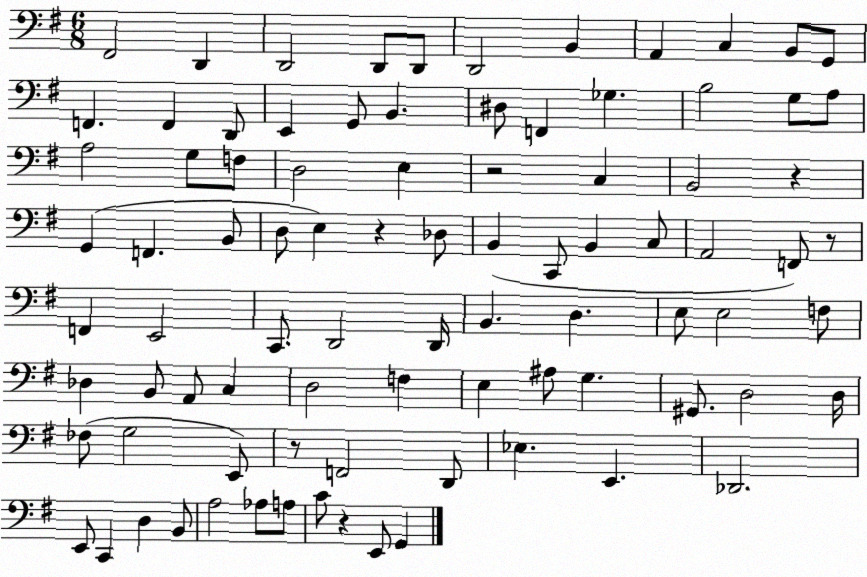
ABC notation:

X:1
T:
M:6/8
L:1/8
K:G clef=bass
F,,4 D,,2 | D,,4 D,, D,, | D,,4 B,,2 | A,,2 C,2 B,, G,, |
=F,,3 =F,,2 D,, | E,,2 G,, B,,3 | ^D, =F,,2 _G,3 | B,4 G, A, |
A,4 G, =F, | D,4 E,2 | z4 C,2 | B,,4 z2 |
(G,,2 =F,,3 B,, | D, E,2) z2 _D, | (B,,2 C,, B,,2 C, | A,,4 =F,,) z |
=F,,2 E,,4 | C,,3/2 D,,4 D,,/2 | B,,3 D,3 | E, E,4 =F, |
_D,2 B,, A,, C,2 | D,4 =F,2 | E,2 ^A, G,3 | ^G,,3/2 D,4 D,/2 |
(_F, G,4 E,,) | z =F,,4 D,, | _E,3 =E,,3 | _D,,6 |
E,, C,,2 D,2 B,, | A,4 _A, =A, | C z2 E,, G,,2 |]